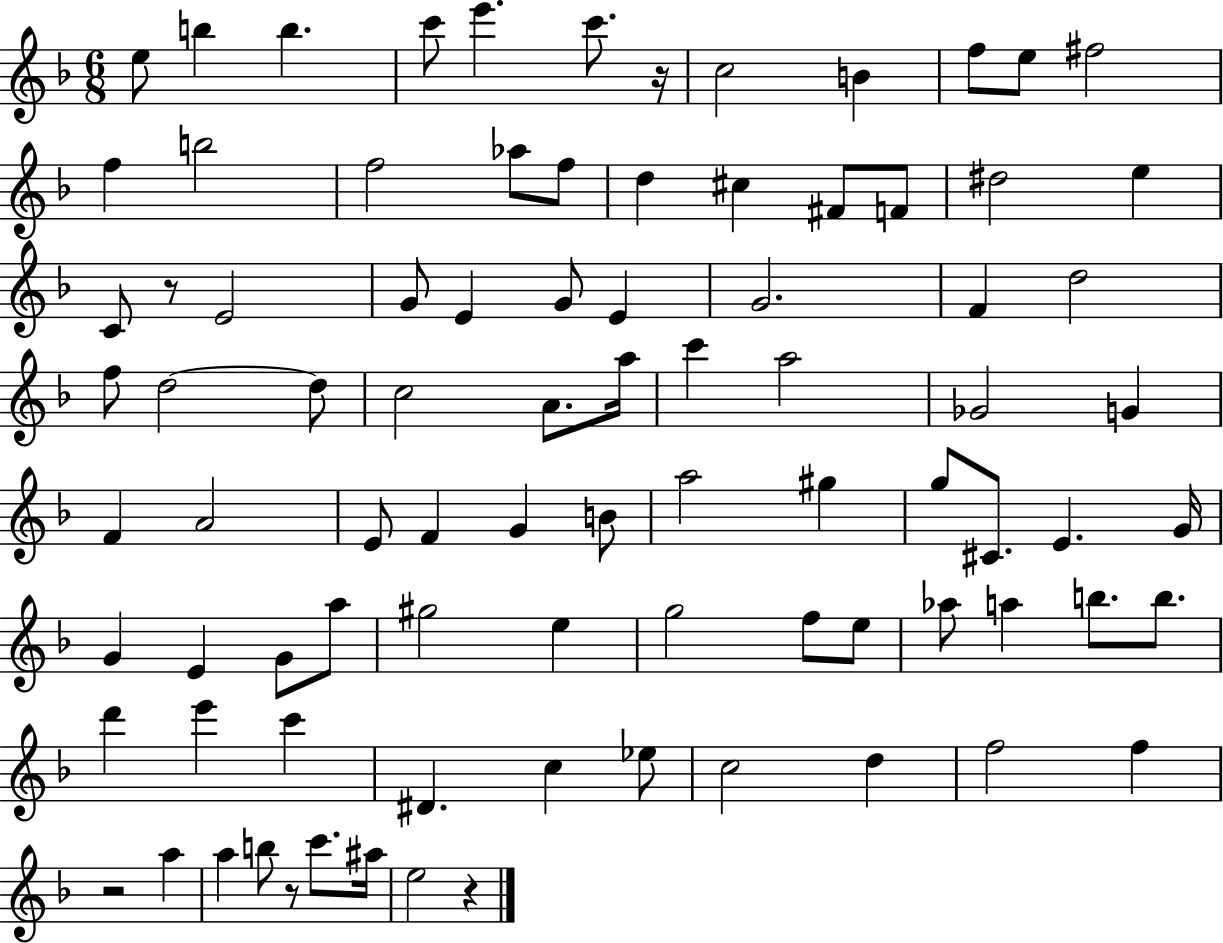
{
  \clef treble
  \numericTimeSignature
  \time 6/8
  \key f \major
  e''8 b''4 b''4. | c'''8 e'''4. c'''8. r16 | c''2 b'4 | f''8 e''8 fis''2 | \break f''4 b''2 | f''2 aes''8 f''8 | d''4 cis''4 fis'8 f'8 | dis''2 e''4 | \break c'8 r8 e'2 | g'8 e'4 g'8 e'4 | g'2. | f'4 d''2 | \break f''8 d''2~ d''8 | c''2 a'8. a''16 | c'''4 a''2 | ges'2 g'4 | \break f'4 a'2 | e'8 f'4 g'4 b'8 | a''2 gis''4 | g''8 cis'8. e'4. g'16 | \break g'4 e'4 g'8 a''8 | gis''2 e''4 | g''2 f''8 e''8 | aes''8 a''4 b''8. b''8. | \break d'''4 e'''4 c'''4 | dis'4. c''4 ees''8 | c''2 d''4 | f''2 f''4 | \break r2 a''4 | a''4 b''8 r8 c'''8. ais''16 | e''2 r4 | \bar "|."
}